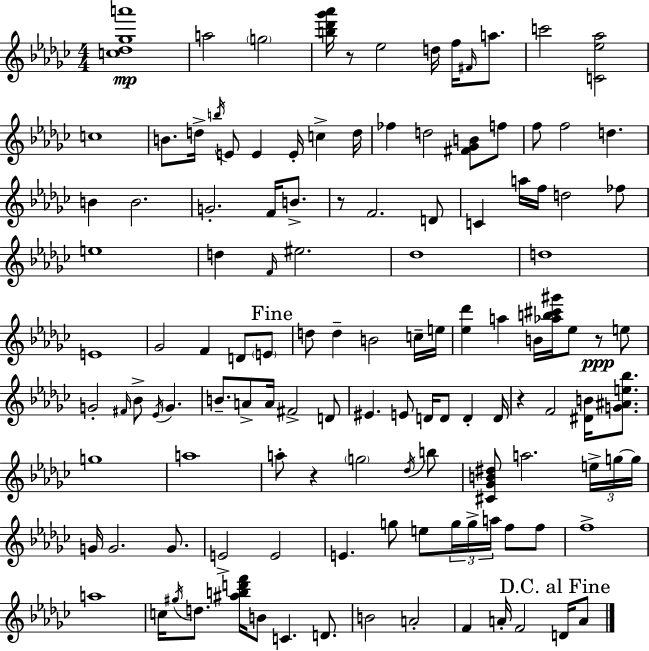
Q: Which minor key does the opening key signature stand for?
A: Eb minor